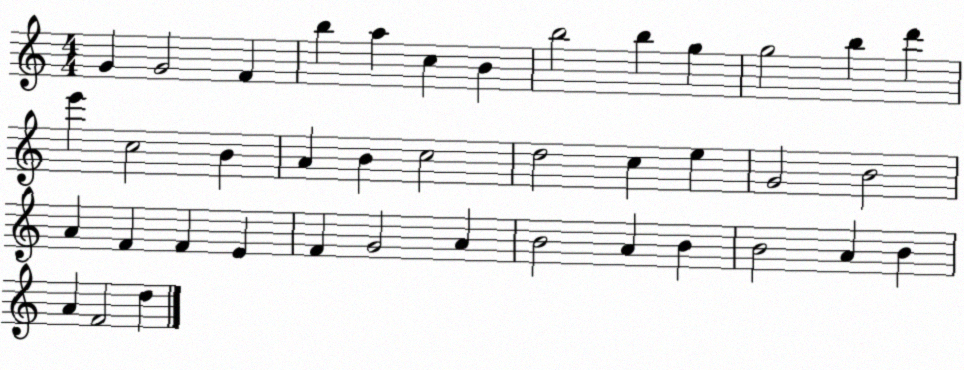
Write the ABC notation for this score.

X:1
T:
M:4/4
L:1/8
K:C
G2 G4 F2 | b2 a2 c2 B2 | b4 b2 g2 | g4 b2 d'2 |
e'2 c4 B2 | A2 B2 c4 | d4 c2 e2 | G4 B4 |
A2 F2 F2 E2 | F2 G4 A2 | B4 A2 B2 | B4 A2 B2 |
A2 F4 d2 |]